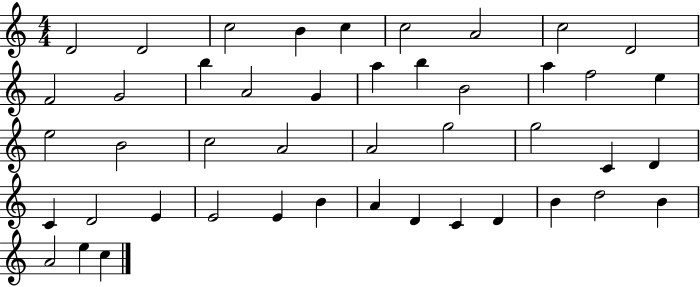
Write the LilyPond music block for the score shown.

{
  \clef treble
  \numericTimeSignature
  \time 4/4
  \key c \major
  d'2 d'2 | c''2 b'4 c''4 | c''2 a'2 | c''2 d'2 | \break f'2 g'2 | b''4 a'2 g'4 | a''4 b''4 b'2 | a''4 f''2 e''4 | \break e''2 b'2 | c''2 a'2 | a'2 g''2 | g''2 c'4 d'4 | \break c'4 d'2 e'4 | e'2 e'4 b'4 | a'4 d'4 c'4 d'4 | b'4 d''2 b'4 | \break a'2 e''4 c''4 | \bar "|."
}